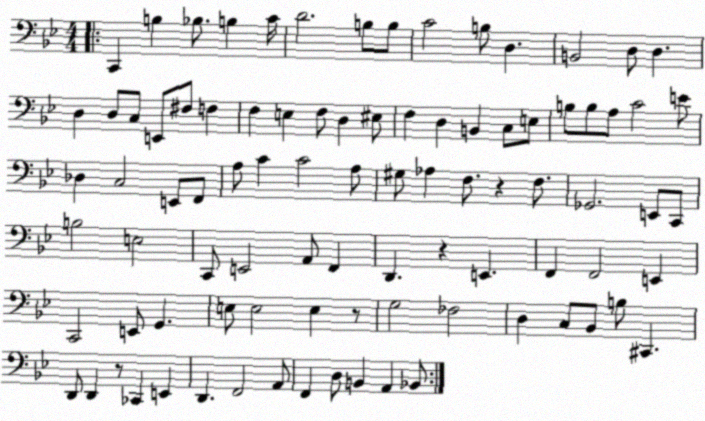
X:1
T:
M:4/4
L:1/8
K:Bb clef=bass
|: C,,2 =B,2 _B,3/2 =B,2 C/2 | D6 =B, =B, | C4 =B, D,3 | =B,,4 D, D,3 |
D,2 D, C, =E,, ^F, =F,2 | F,2 =E,2 F, D,2 ^E, | F,2 D,2 =B,,2 C, =E, | =B, =B, A, C4 =E |
_D,2 C,4 =E,, F,, | A, C2 C4 A, | ^G, _A,2 F,3/2 z2 F,3/2 | _G,,6 =E,, C,, |
=B,4 =E,4 | C,, =E,,4 A,, F,,2 | D,,3 z2 =E,,3 | F,,2 F,,4 =E,,2 |
C,,4 =E,, G,,3 | =E, =E,4 =E,2 z | G,4 _F,4 | D,2 C, B,, =B, ^C,,3 |
D,, D,,2 z _C,,2 =E,,2 | D,,3 F,,4 A,, | F,,2 D, =B,,2 A,,2 _B,, :|